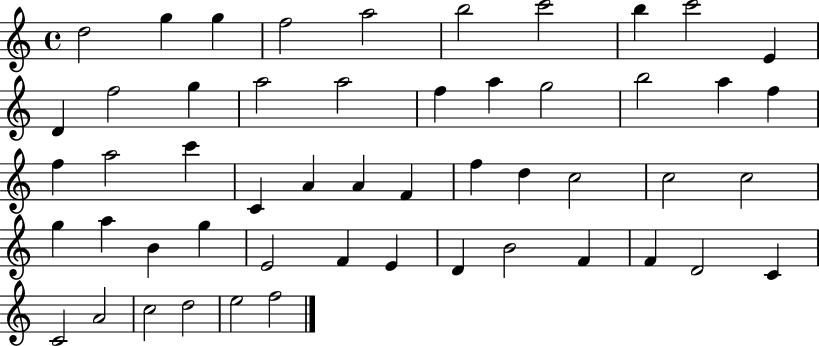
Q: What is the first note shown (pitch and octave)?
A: D5